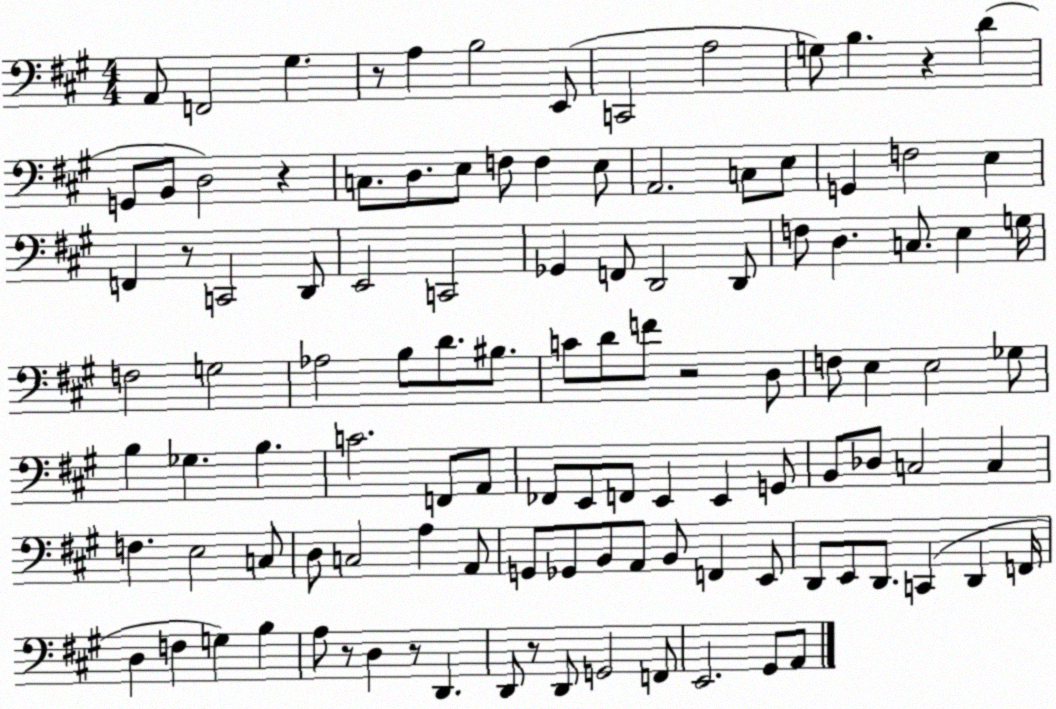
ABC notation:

X:1
T:
M:4/4
L:1/8
K:A clef=bass
A,, =F,,4 G,3 | z A,2 B,4 (E,, | =C,,4 A,4 | =G,) B,3 z2 (D2 |
=G,, B,, D,4) z2 | =C,3/2 D,3/2 E, =F, =F,2 E, | A,,6 =C, E, | =G,,2 =F,4 E,2 |
=F,,2 z =C,,4 D,, | E,,4 =C,,4 | _G,,2 =F,, D,,4 D,, | =F, D,3 =C,3/2 E,2 =G,/2 |
=F,4 =G,4 | _A,4 B, D3/2 ^B,3/2 | =C D =F z4 D, | =F, E,2 E,4 _G, |
B,2 _G,3 B,3 | =C6 =F,, A,, | _F,, E,, =F,, E,,2 E,,2 =G,, | B,, _D, =C,4 =C,2 |
=F,3 E,4 =C, | D, =C,4 A,2 A,, | =G,, _G,, B,, A,, B,, =F,,2 E,, | D,, E,, D,,3/2 (=C,,2 D,,2 =F,,/2 |
D,2 =F,2 =G,2) B,2 | A, z D,2 z D,,3 | D,, z D,, =G,,4 =F,, | E,,6 G,, A,, |]